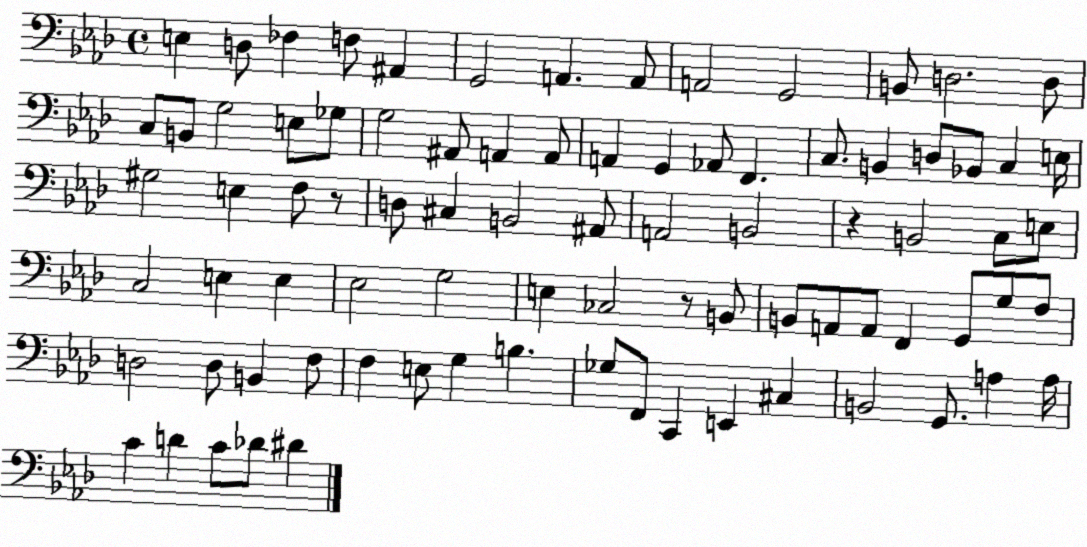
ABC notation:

X:1
T:
M:C
L:1/8
K:Ab clef=bass
=E,2 =D, _F,2 =F, ^A,,2 | G,,4 =A,,3 =A,, | =A,,4 G,,4 | =B,, =D,6 =D, |
C, =B,, G,4 =E, _G, | G,4 ^A,, =A,,2 =A,, | =A,,2 G,,2 _A,, F,,3 | C,3/2 =B,,2 =D, _B,, C,2 =E,/2 |
^G,4 =E,2 F, z | =D, ^C,2 =B,,4 ^A,, | =A,,4 =B,,4 | z2 =B,,4 C, =E, |
C,4 =E,2 =E,2 | E,4 G,4 | =E,2 _C,4 z =B,, | =B,, =A,, =A,, F,,2 G,, G, F, |
=D,4 =D, =B,,2 F, | F,2 =E, G,2 =B,3 | _G, F,, C,,2 =E,,2 ^C,2 | =B,,4 G,,3/2 =A,2 =A,/2 |
C2 =D2 C _D ^D2 |]